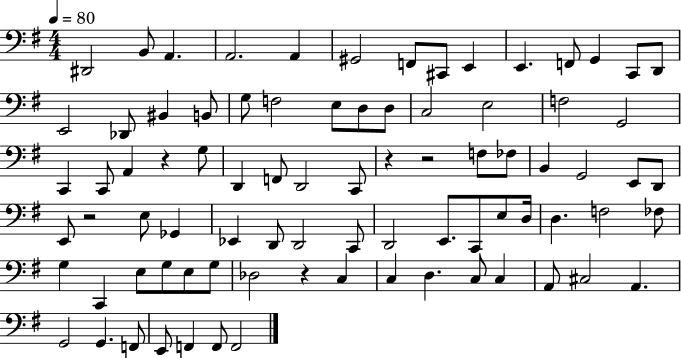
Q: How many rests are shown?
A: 5